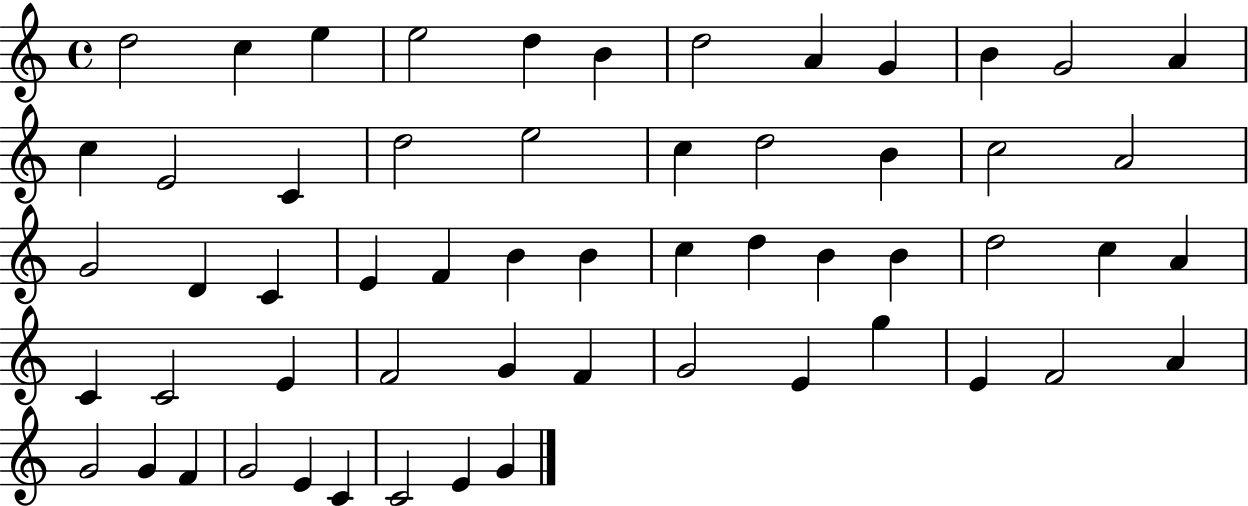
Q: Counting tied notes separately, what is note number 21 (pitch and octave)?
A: C5